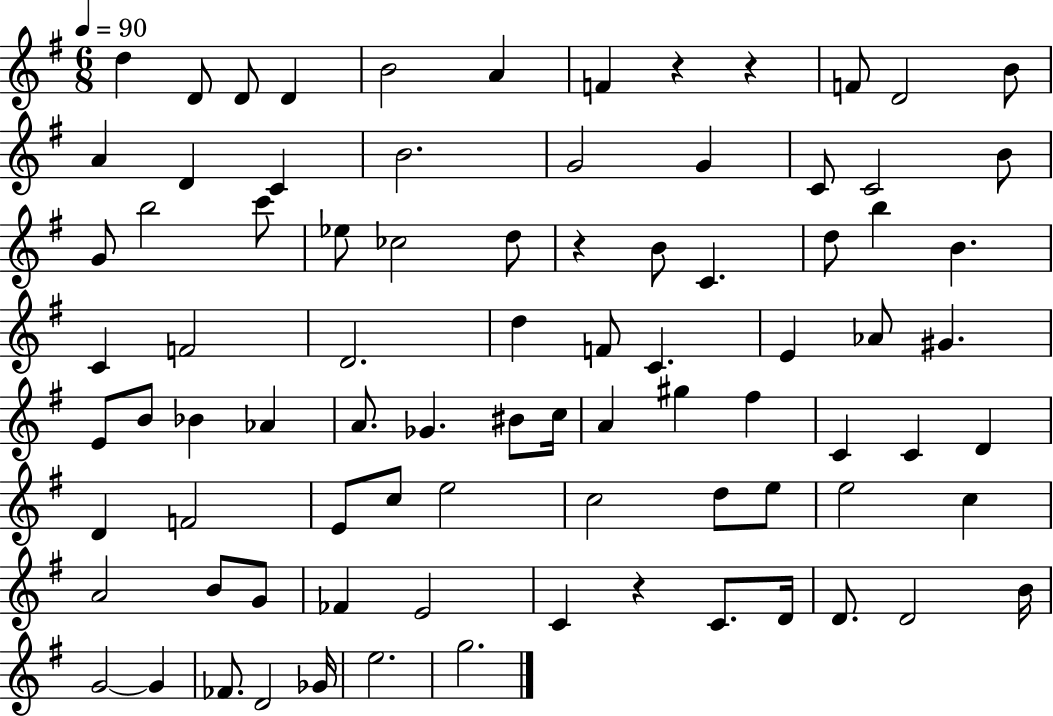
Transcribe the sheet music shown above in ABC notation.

X:1
T:
M:6/8
L:1/8
Q:1/4=90
K:G
d2 D D D2 | B4 A2 | =F2 z2 z2 | =F D4 B |
A2 D2 C2 | B6 | G4 G2 | C C4 B |
G b4 c' | _e _c4 d | z2 B C3 | d b2 B3 |
C2 =F4 | D6 | d2 =F C3 | E2 _A ^G3 |
E B _B2 _A2 | A3/2 _G3 ^B c/2 | A2 ^g2 f2 | C2 C2 D2 |
D2 =F4 | E c e4 | c4 d e | e4 c2 |
A4 B G | _F2 E4 | C2 z2 C3/2 D/2 | D3/2 D4 B/2 |
G4- G2 | _F3/2 D4 _G/2 | e6 | g6 |]